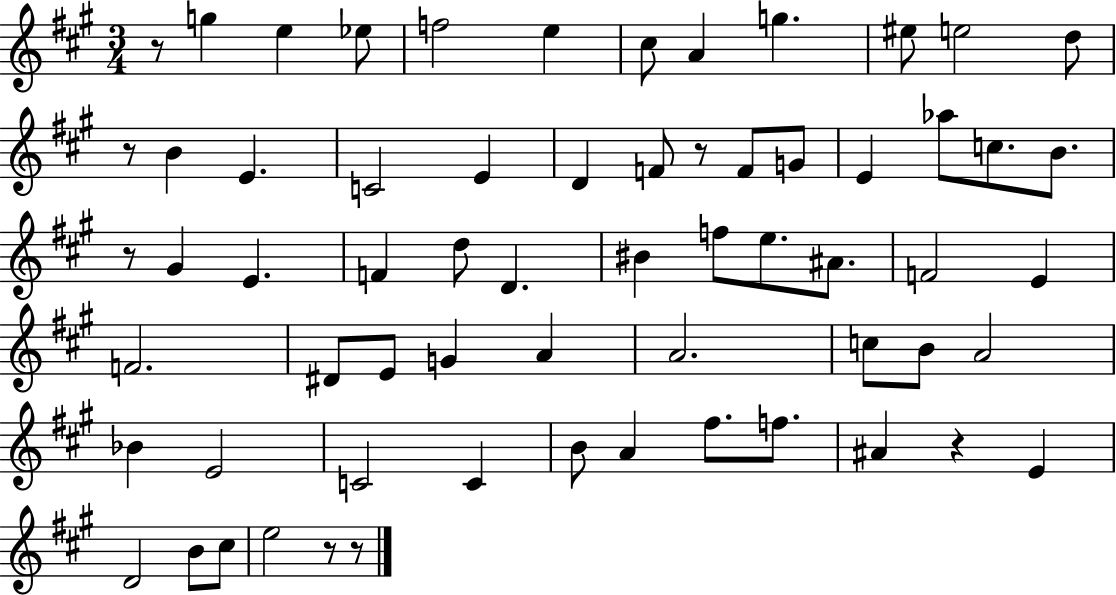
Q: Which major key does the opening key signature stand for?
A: A major